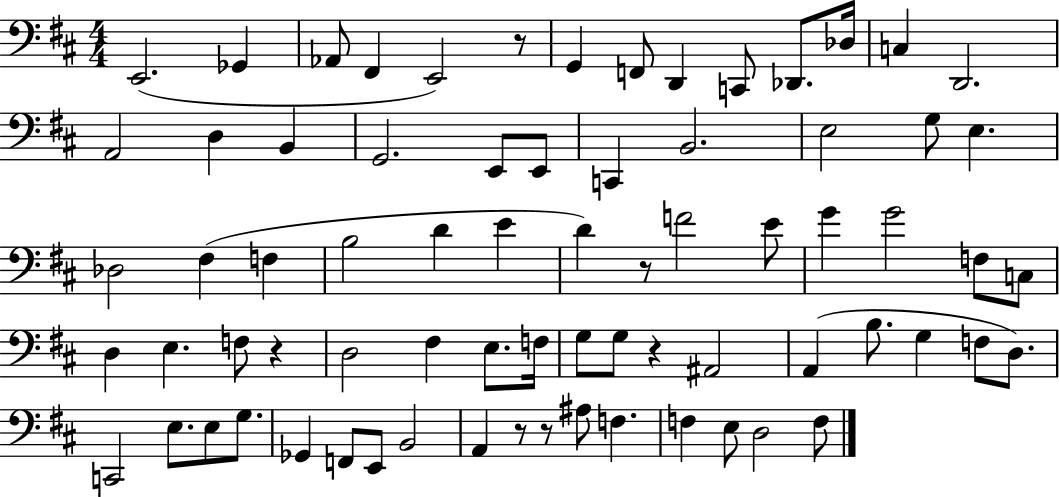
{
  \clef bass
  \numericTimeSignature
  \time 4/4
  \key d \major
  e,2.( ges,4 | aes,8 fis,4 e,2) r8 | g,4 f,8 d,4 c,8 des,8. des16 | c4 d,2. | \break a,2 d4 b,4 | g,2. e,8 e,8 | c,4 b,2. | e2 g8 e4. | \break des2 fis4( f4 | b2 d'4 e'4 | d'4) r8 f'2 e'8 | g'4 g'2 f8 c8 | \break d4 e4. f8 r4 | d2 fis4 e8. f16 | g8 g8 r4 ais,2 | a,4( b8. g4 f8 d8.) | \break c,2 e8. e8 g8. | ges,4 f,8 e,8 b,2 | a,4 r8 r8 ais8 f4. | f4 e8 d2 f8 | \break \bar "|."
}